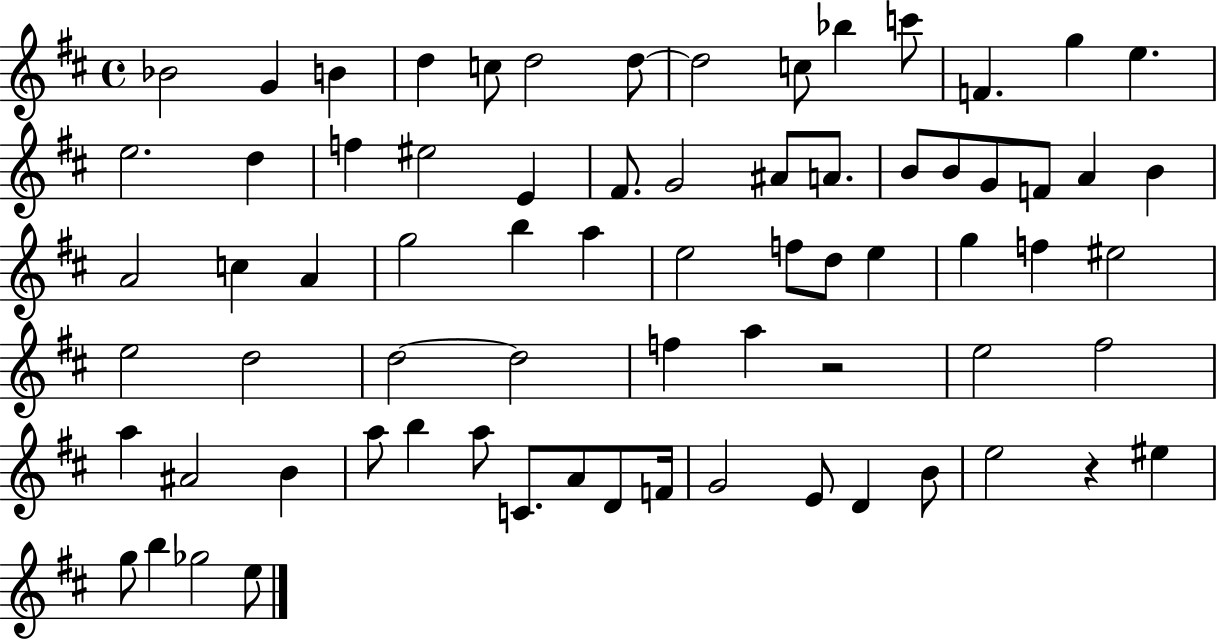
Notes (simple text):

Bb4/h G4/q B4/q D5/q C5/e D5/h D5/e D5/h C5/e Bb5/q C6/e F4/q. G5/q E5/q. E5/h. D5/q F5/q E#5/h E4/q F#4/e. G4/h A#4/e A4/e. B4/e B4/e G4/e F4/e A4/q B4/q A4/h C5/q A4/q G5/h B5/q A5/q E5/h F5/e D5/e E5/q G5/q F5/q E#5/h E5/h D5/h D5/h D5/h F5/q A5/q R/h E5/h F#5/h A5/q A#4/h B4/q A5/e B5/q A5/e C4/e. A4/e D4/e F4/s G4/h E4/e D4/q B4/e E5/h R/q E#5/q G5/e B5/q Gb5/h E5/e